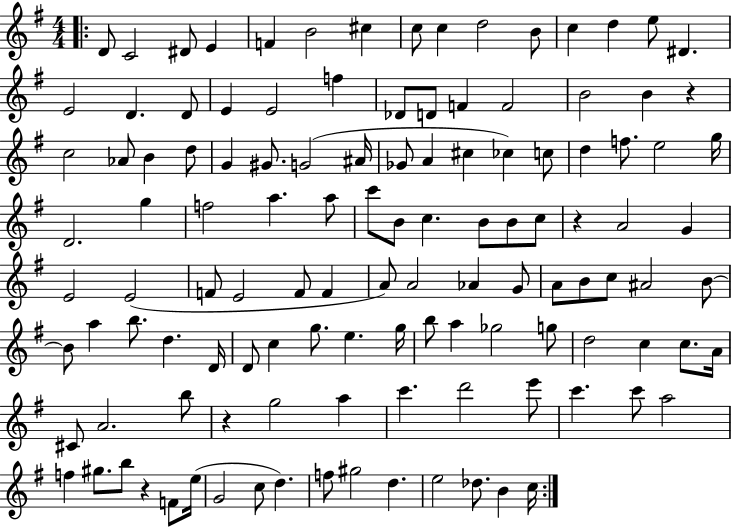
{
  \clef treble
  \numericTimeSignature
  \time 4/4
  \key g \major
  \repeat volta 2 { \bar ".|:" d'8 c'2 dis'8 e'4 | f'4 b'2 cis''4 | c''8 c''4 d''2 b'8 | c''4 d''4 e''8 dis'4. | \break e'2 d'4. d'8 | e'4 e'2 f''4 | des'8 d'8 f'4 f'2 | b'2 b'4 r4 | \break c''2 aes'8 b'4 d''8 | g'4 gis'8. g'2( ais'16 | ges'8 a'4 cis''4 ces''4) c''8 | d''4 f''8. e''2 g''16 | \break d'2. g''4 | f''2 a''4. a''8 | c'''8 b'8 c''4. b'8 b'8 c''8 | r4 a'2 g'4 | \break e'2 e'2( | f'8 e'2 f'8 f'4 | a'8) a'2 aes'4 g'8 | a'8 b'8 c''8 ais'2 b'8~ | \break b'8 a''4 b''8. d''4. d'16 | d'8 c''4 g''8. e''4. g''16 | b''8 a''4 ges''2 g''8 | d''2 c''4 c''8. a'16 | \break cis'8 a'2. b''8 | r4 g''2 a''4 | c'''4. d'''2 e'''8 | c'''4. c'''8 a''2 | \break f''4 gis''8. b''8 r4 f'8 e''16( | g'2 c''8 d''4.) | f''8 gis''2 d''4. | e''2 des''8. b'4 c''16 | \break }
}